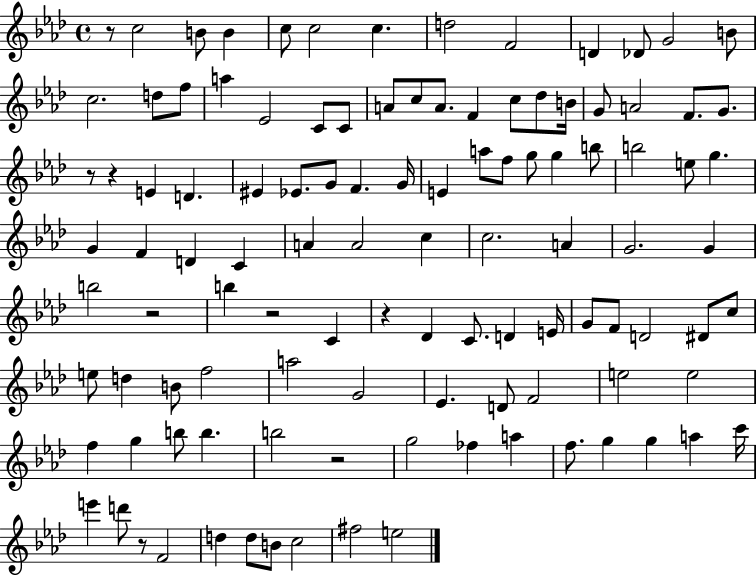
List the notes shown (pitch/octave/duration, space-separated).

R/e C5/h B4/e B4/q C5/e C5/h C5/q. D5/h F4/h D4/q Db4/e G4/h B4/e C5/h. D5/e F5/e A5/q Eb4/h C4/e C4/e A4/e C5/e A4/e. F4/q C5/e Db5/e B4/s G4/e A4/h F4/e. G4/e. R/e R/q E4/q D4/q. E#4/q Eb4/e. G4/e F4/q. G4/s E4/q A5/e F5/e G5/e G5/q B5/e B5/h E5/e G5/q. G4/q F4/q D4/q C4/q A4/q A4/h C5/q C5/h. A4/q G4/h. G4/q B5/h R/h B5/q R/h C4/q R/q Db4/q C4/e. D4/q E4/s G4/e F4/e D4/h D#4/e C5/e E5/e D5/q B4/e F5/h A5/h G4/h Eb4/q. D4/e F4/h E5/h E5/h F5/q G5/q B5/e B5/q. B5/h R/h G5/h Fb5/q A5/q F5/e. G5/q G5/q A5/q C6/s E6/q D6/e R/e F4/h D5/q D5/e B4/e C5/h F#5/h E5/h